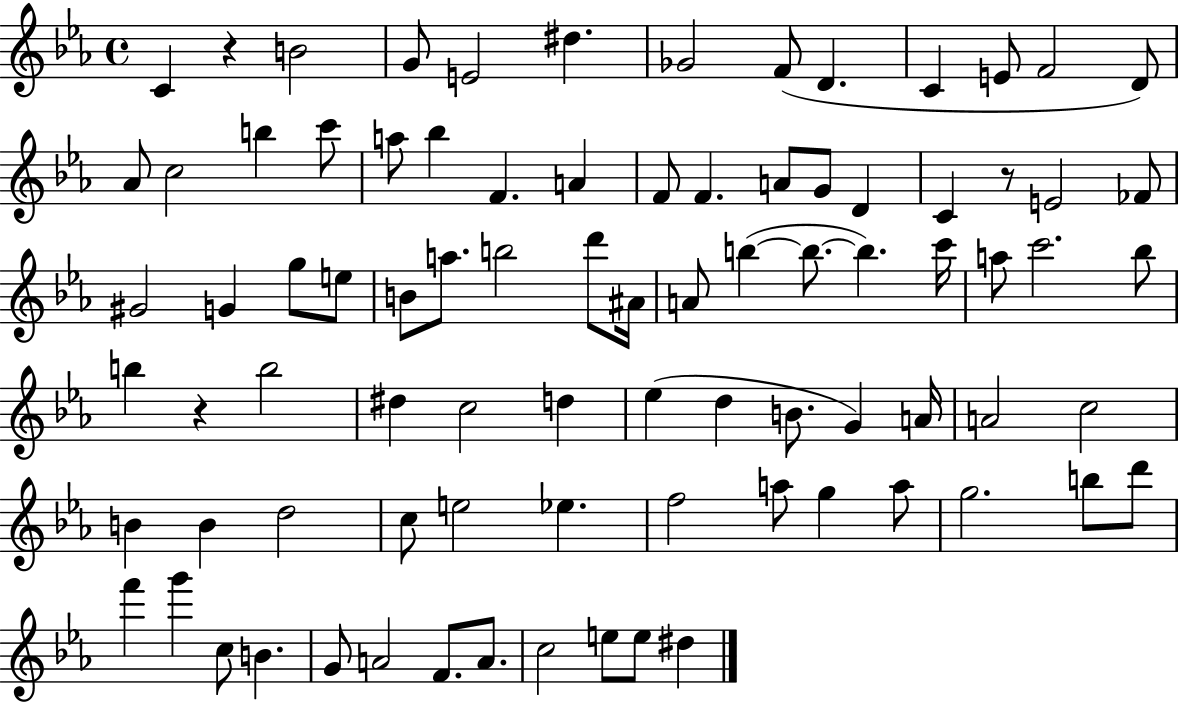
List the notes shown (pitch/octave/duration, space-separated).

C4/q R/q B4/h G4/e E4/h D#5/q. Gb4/h F4/e D4/q. C4/q E4/e F4/h D4/e Ab4/e C5/h B5/q C6/e A5/e Bb5/q F4/q. A4/q F4/e F4/q. A4/e G4/e D4/q C4/q R/e E4/h Fb4/e G#4/h G4/q G5/e E5/e B4/e A5/e. B5/h D6/e A#4/s A4/e B5/q B5/e. B5/q. C6/s A5/e C6/h. Bb5/e B5/q R/q B5/h D#5/q C5/h D5/q Eb5/q D5/q B4/e. G4/q A4/s A4/h C5/h B4/q B4/q D5/h C5/e E5/h Eb5/q. F5/h A5/e G5/q A5/e G5/h. B5/e D6/e F6/q G6/q C5/e B4/q. G4/e A4/h F4/e. A4/e. C5/h E5/e E5/e D#5/q